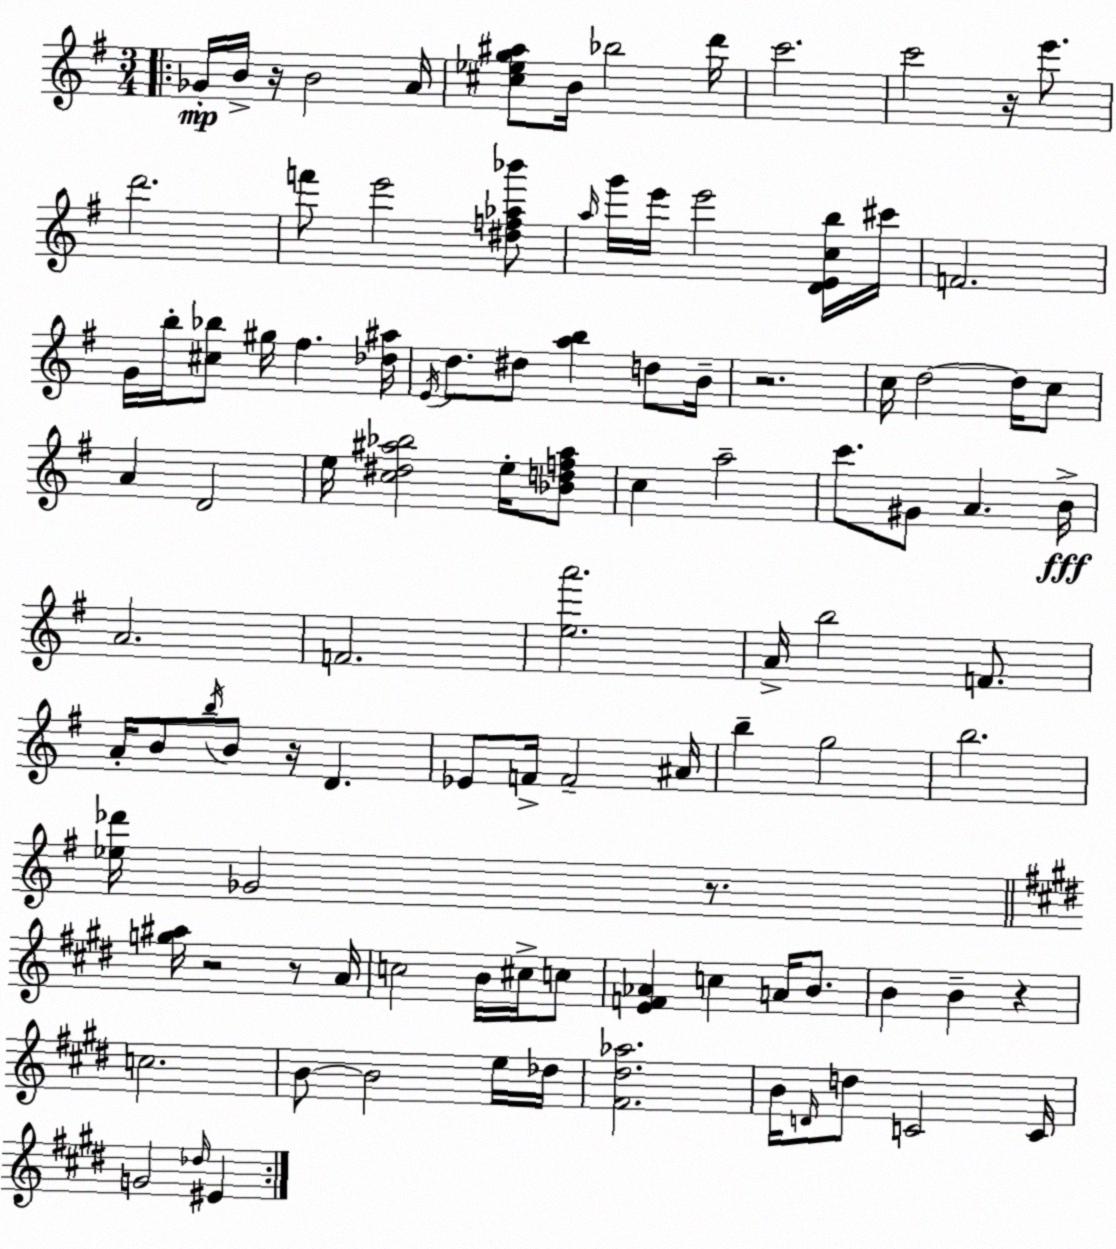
X:1
T:
M:3/4
L:1/8
K:Em
|: !mp!._G/2 !accent!B/2 z/2 B4 A/2 | [^c_eg^a] B/2 _b4 d'/2 | c'6 | c'4 z/2 e'3/2 |
d'6 | =f' e'4 [^d=f_a_b'] | {a/2} g'/2 e'/2 e'4 [DEcb]/2 ^c'/2 | =F6 |
G/2 .b/2 [^c_b] ^g/2 f3 [_d^a]/2 | {/E/2} d3/2 ^d [ab]2 =d !tenuto!B/2 | z6 | c/2 d4- d/2 c |
A2 D4 | e/2 [c^d^a_b]4 .e/2 [_B=d=f^a] | c2 !tenuto!a4 | c'3/2 ^G A3 !fff!!accent!B/2 |
A6 | =F6 | [ea']6 | !accent!A/2 b4 =F3/2 |
.A/2 B {/b/2} B z/2 D3 | _E !accent!=F/2 !tenuto!=F4 ^A/2 | !tenuto!b2 g4 | b6 |
[_e_d']/2 _G4 z3/2 ||
K:E
[=g^a]/2 z4 z =A/2 | =c4 B/2 !accent!^c/2 =c | [E=F_A]2 =c2 =A/2 B3/2 | B2 !tenuto!B2 z2 |
=c6 | B- B4 e/2 _d/2 | [Fd_a]6 | B/2 {=D/2} =d =C4 =C/2 |
=G4 {_d/2} ^E2 :|